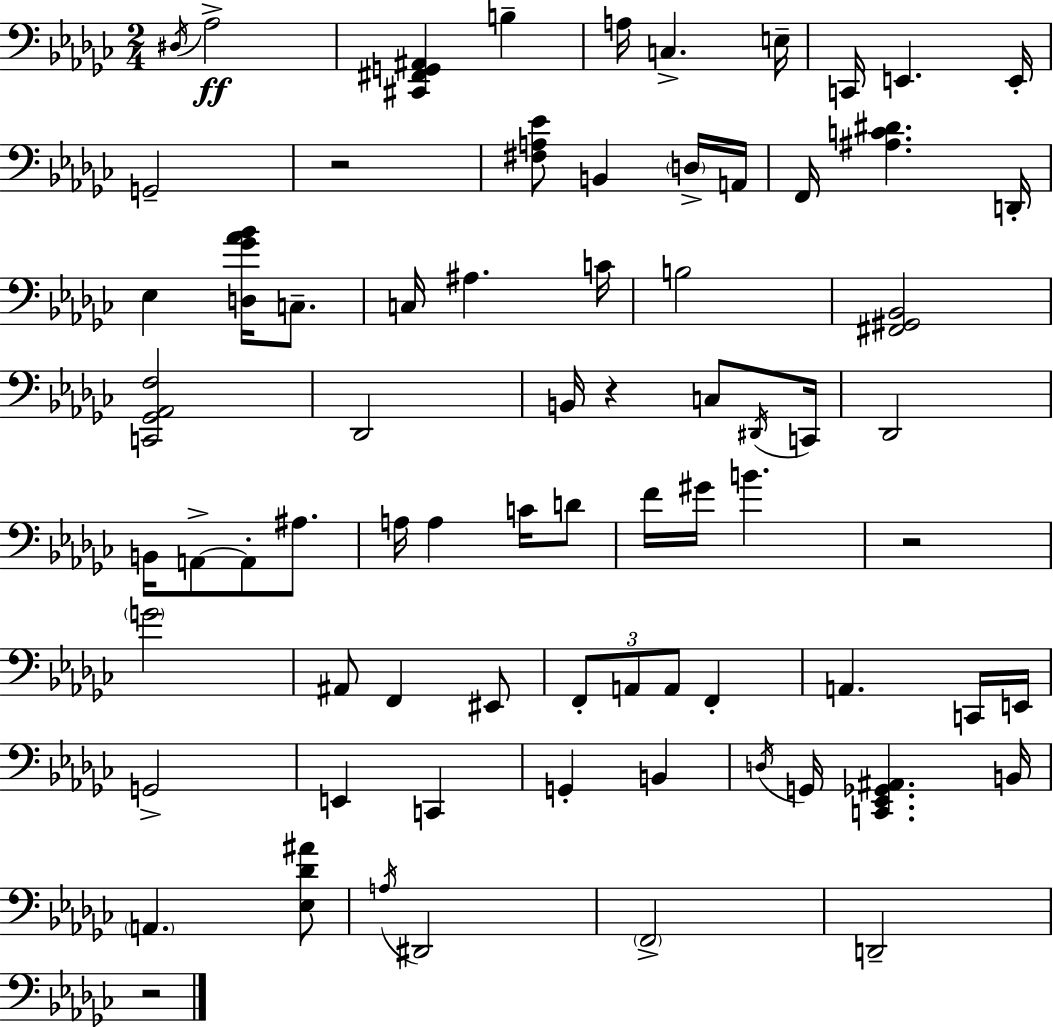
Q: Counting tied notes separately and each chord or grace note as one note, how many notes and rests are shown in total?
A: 74